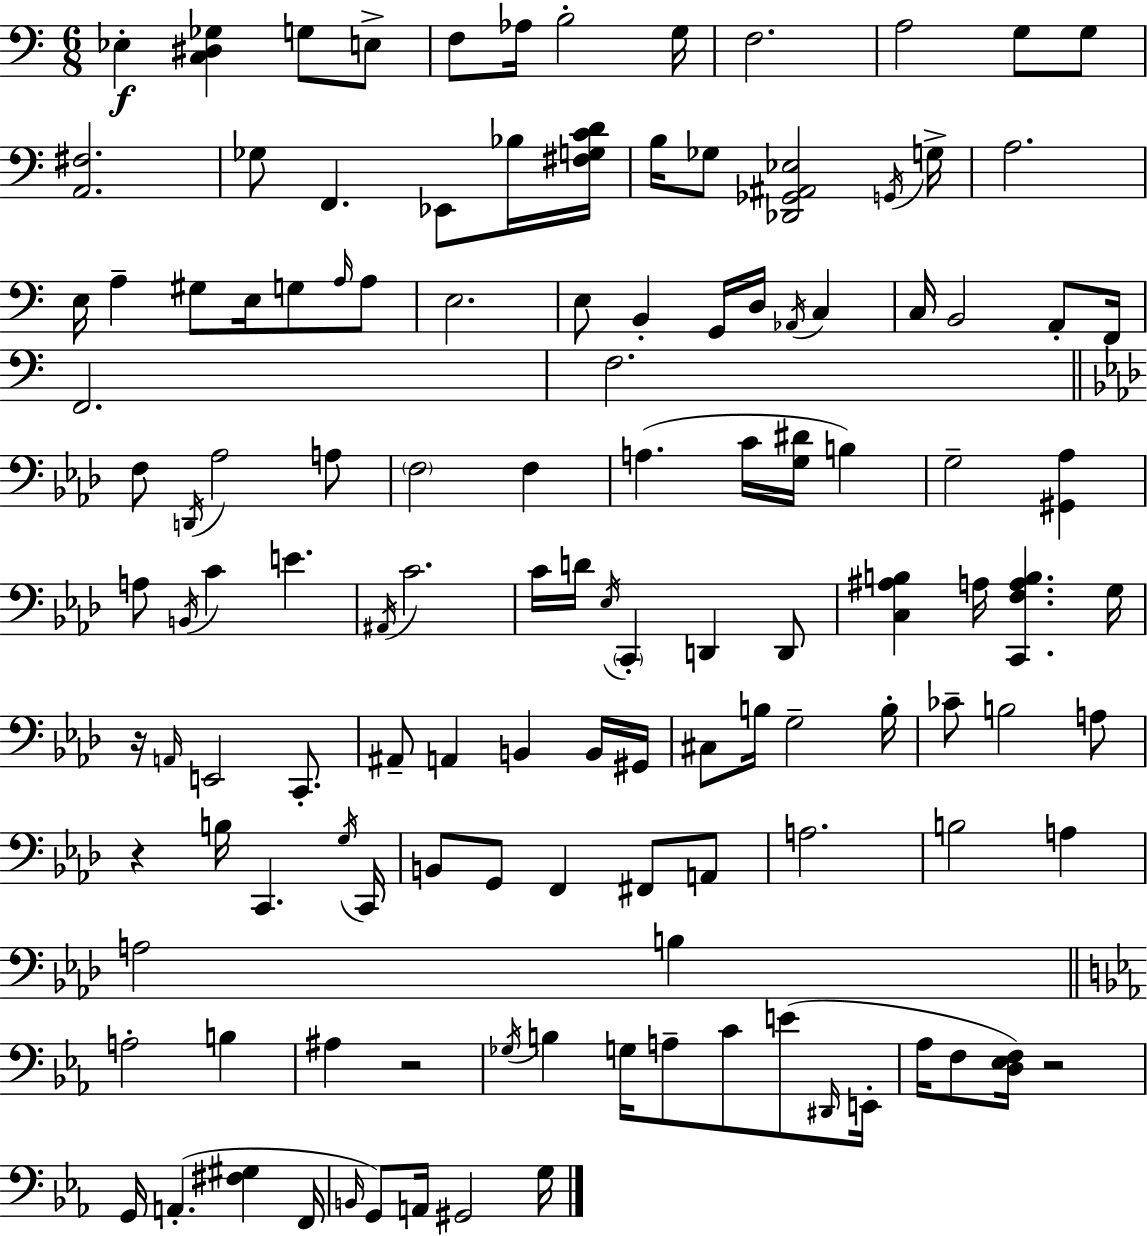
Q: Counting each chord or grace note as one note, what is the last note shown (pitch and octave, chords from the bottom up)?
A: G3